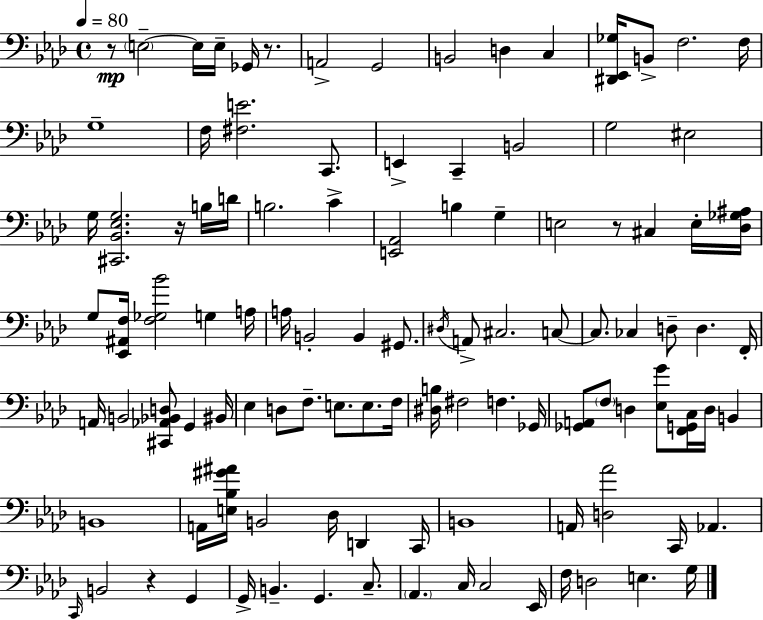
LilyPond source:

{
  \clef bass
  \time 4/4
  \defaultTimeSignature
  \key f \minor
  \tempo 4 = 80
  r8\mp \parenthesize e2--~ e16 e16-- ges,16 r8. | a,2-> g,2 | b,2 d4 c4 | <dis, ees, ges>16 b,8-> f2. f16 | \break g1-- | f16 <fis e'>2. c,8. | e,4-> c,4-- b,2 | g2 eis2 | \break g16 <cis, bes, ees g>2. r16 b16 d'16 | b2. c'4-> | <e, aes,>2 b4 g4-- | e2 r8 cis4 e16-. <des ges ais>16 | \break g8 <ees, ais, f>16 <f ges bes'>2 g4 a16 | a16 b,2-. b,4 gis,8. | \acciaccatura { dis16 } a,8-> cis2. c8~ | c8. ces4 d8-- d4. f,16-. | \break a,16 b,2 <cis, aes, bes, d>8 g,4 bis,16 | ees4 d8 f8.-- e8. e8. f16 | <dis b>16 fis2 f4. ges,16 | <ges, a,>8 \parenthesize f8 d4 <ees g'>8 <f, g, c>16 d16 b,4 | \break b,1 | a,16 <e bes gis' ais'>16 b,2 des16 d,4 c,16 | b,1 | a,16 <d aes'>2 c,16 aes,4. | \break \grace { c,16 } b,2 r4 g,4 | g,16-> b,4.-- g,4. c8.-- | \parenthesize aes,4. c16 c2 ees,16 | f16 d2 e4. g16 | \break \bar "|."
}